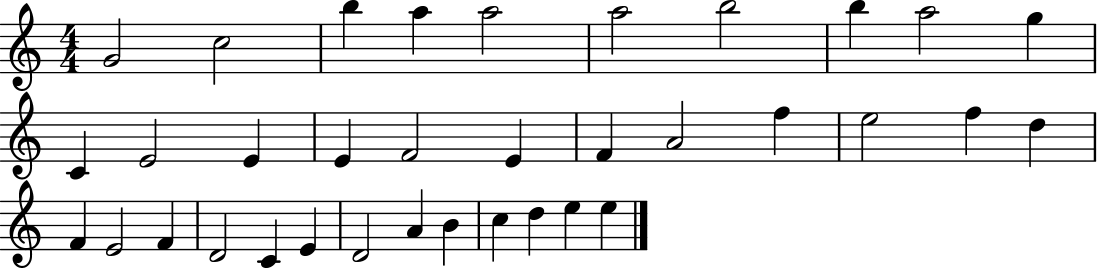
G4/h C5/h B5/q A5/q A5/h A5/h B5/h B5/q A5/h G5/q C4/q E4/h E4/q E4/q F4/h E4/q F4/q A4/h F5/q E5/h F5/q D5/q F4/q E4/h F4/q D4/h C4/q E4/q D4/h A4/q B4/q C5/q D5/q E5/q E5/q